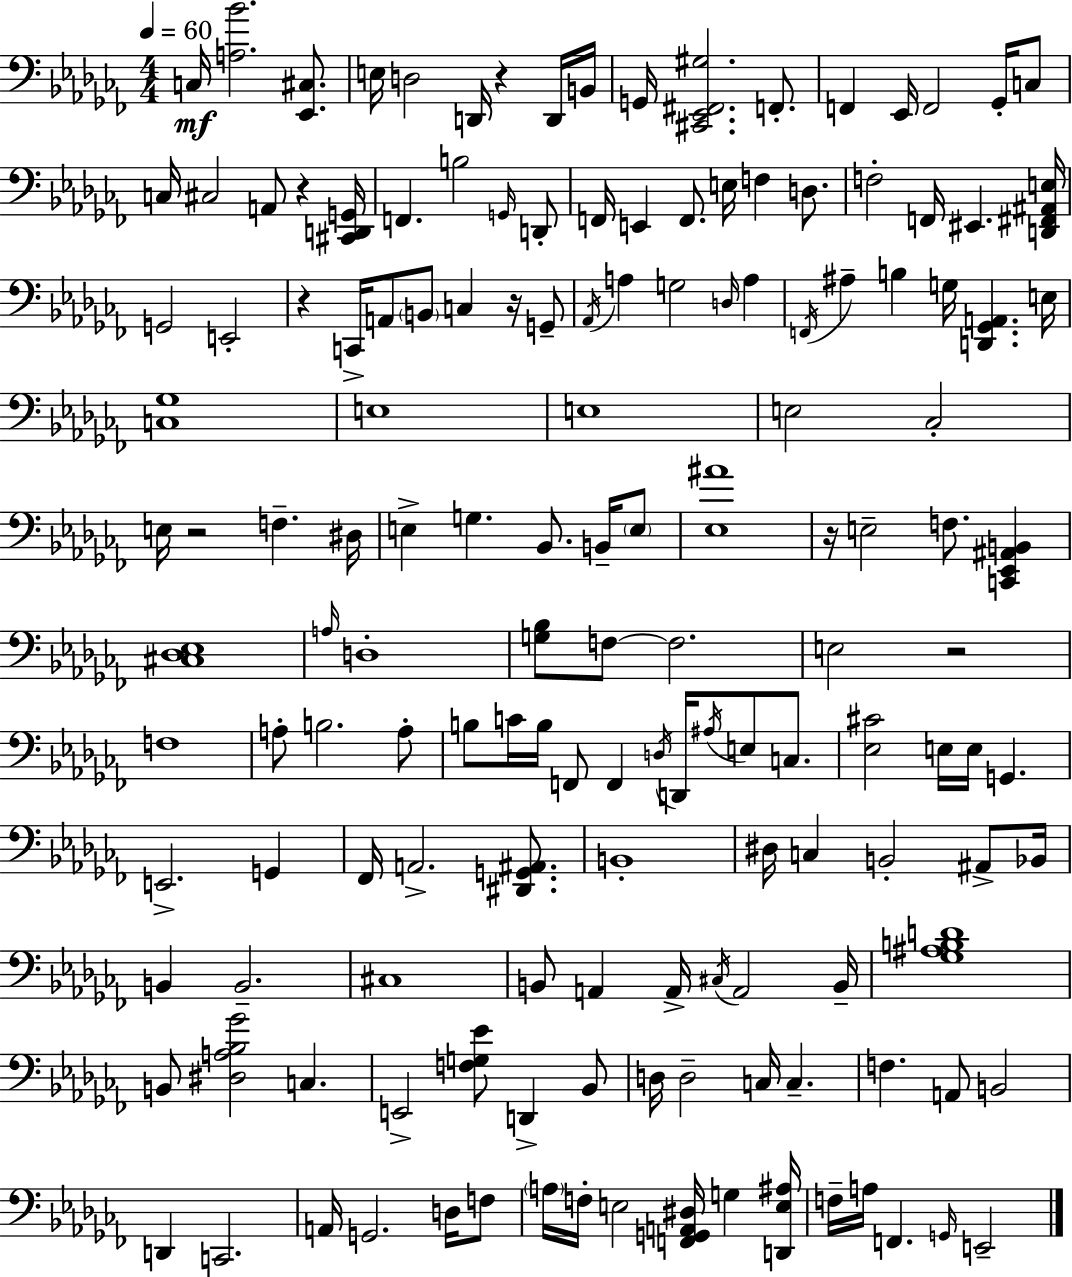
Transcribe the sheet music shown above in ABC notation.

X:1
T:
M:4/4
L:1/8
Q:1/4=60
K:Abm clef=bass
!mf!=C,/2 [=A,B]6 [E,,^C,]3/2 | =E,/2 =D,4 =D,,/2 z2 =D,,/2 =B,,/2 | =G,,/2 [^C,,E,,^F,,^G,]6 .=F,,3/2 | =F,,2 E,,/2 =F,,4 .G,,/2 =C, |
=C,/2 ^C,4 =A,, z2 [^C,,=D,,=G,,]/2 | =F,,3 =B,4 {=G,,/2} .=D,, | =F,,/2 =E,,2 =F,,3/2 =E,/2 =F,2 =D,3/2 | .=F,4 =F,,/2 ^E,,3 [=D,,^F,,^A,,=E,]/2 |
=G,,4 .=E,,4 | z2 !accent!=C,,/2 =A,, =B,, =C,2 z/2 !tenuto!=G,, | {/A,,/2} =A,2 =G,4 {=D,/2} =A,2 | {/=F,,/2} !tenuto!^A,2 =B,2 =G,/2 [=D,,_G,,=A,,]3 =E,/2 |
[=C,G,]8 | =E,8 | =E,8 | =E,4 .C,4 |
=E,/2 z4 !tenuto!=F,3 ^D,/2 | !accent!=E,2 =G,3 B,,3/2 !tenuto!=B,,/2 =E, | [E,^A]8 | z/2 !tenuto!=E,4 =F,3/2 [=C,,_E,,^A,,=B,,]2 |
[^C,D,E,]8 | {=A,/2} .=D,8 | [=G,B,] =F,- =F,6 | =E,4 z4 |
=F,8 | .=A, =B,6 .=A, | =B, =C/2 =B,/2 =F,, =F,,2 {/=D,/2} =D,,/2 {/^A,/2} =E, =C,3/2 | [E,^C]4 =E,/2 =E,/2 =G,,3 |
!accent!=E,,6 =G,,2 | F,,/2 !accent!=A,,6 [^D,,=G,,^A,,]3/2 | .=B,,8 | ^D,/2 =C,2 .=B,,4 !accent!^A,, _B,,/2 |
=B,,2 !tenuto!=B,,6 | ^C,8 | =B,, =A,,2 !accent!=A,,/2 {/^C,/2} =A,,4 !tenuto!=B,,/2 | [G,^A,=B,=D]8 |
=B,, [^D,=A,_B,G]4 =C,3 | !accent!=E,,4 [=F,=G,_E] !accent!=D,,2 B,, | =D,/2 !tenuto!=D,4 =C,/2 !tenuto!=C,3 | =F,3 =A,, =B,,4 |
=D,,2 =C,,6 | =A,,/2 =G,,6 =D,/2 =F, | =A,/2 .=F,/2 =E,4 [=F,,=G,,=A,,^D,]/2 =G,2 [=D,,=E,^A,]/2 | !tenuto!=F,/2 =A,/2 =F,,3 {=G,,/2} !tenuto!=E,,4 |]